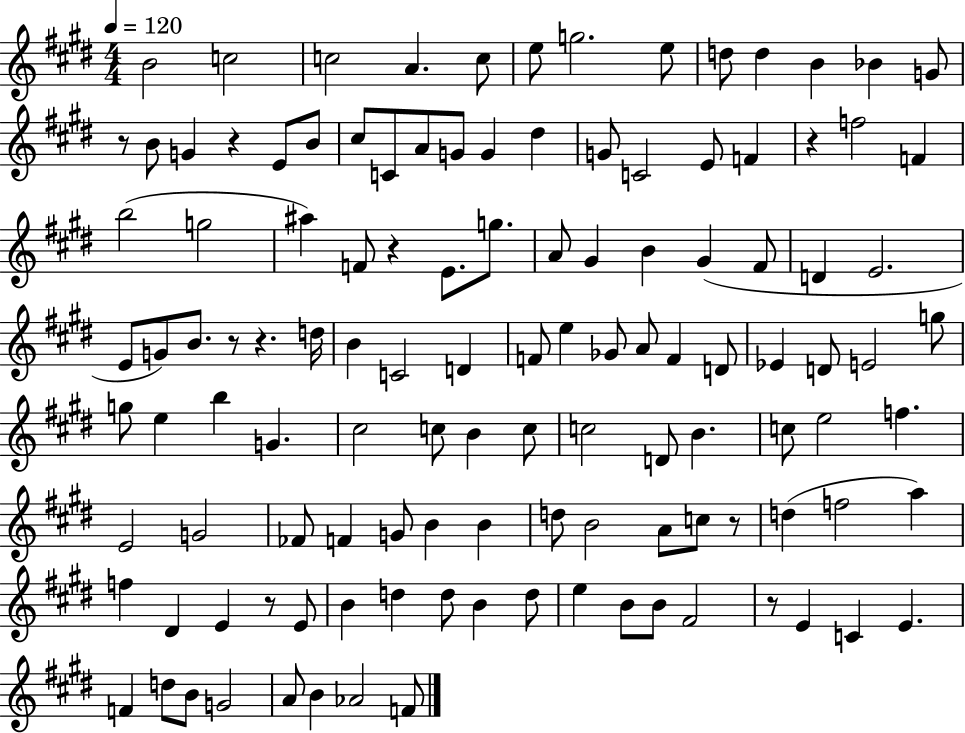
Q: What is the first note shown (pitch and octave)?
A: B4